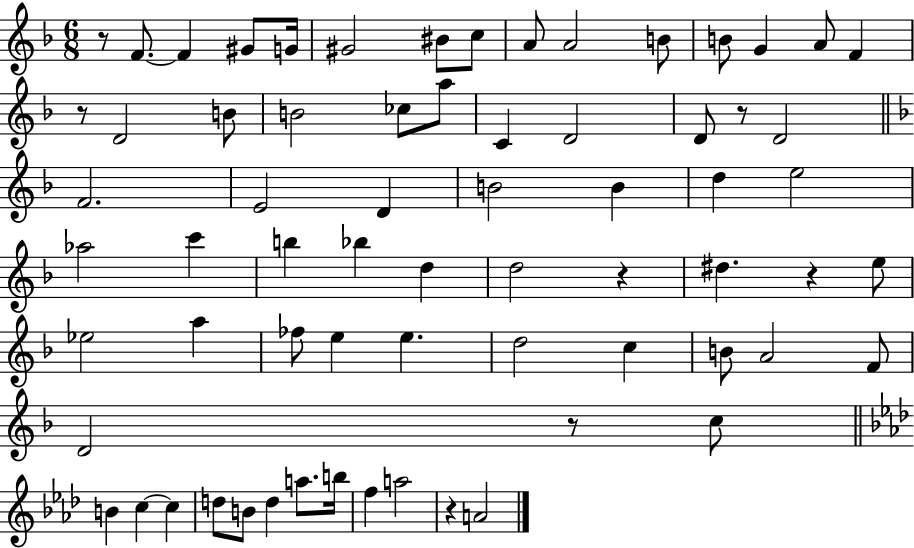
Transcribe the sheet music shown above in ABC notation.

X:1
T:
M:6/8
L:1/8
K:F
z F3/2- F2 ^G =G/2 | ^G4 ^B c | A A4 =B | =B G2 A F2 |
z D4 =B | =B4 _c a | C2 D4 | D z D4 ||
K:F
F6 | E4 D2 | =B4 =B2 | d2 e4 |
_a4 c'2 | =b2 _b2 d2 | d4 z2 | ^d3 z2 e |
_e4 a2 | _f e2 e3 | d4 c2 | =B A4 F |
D4 z c ||
K:Fm
=B2 c2- c2 | =d =B =d2 =a3/2 =b/2 | f2 =a4 | z2 =A4 |]